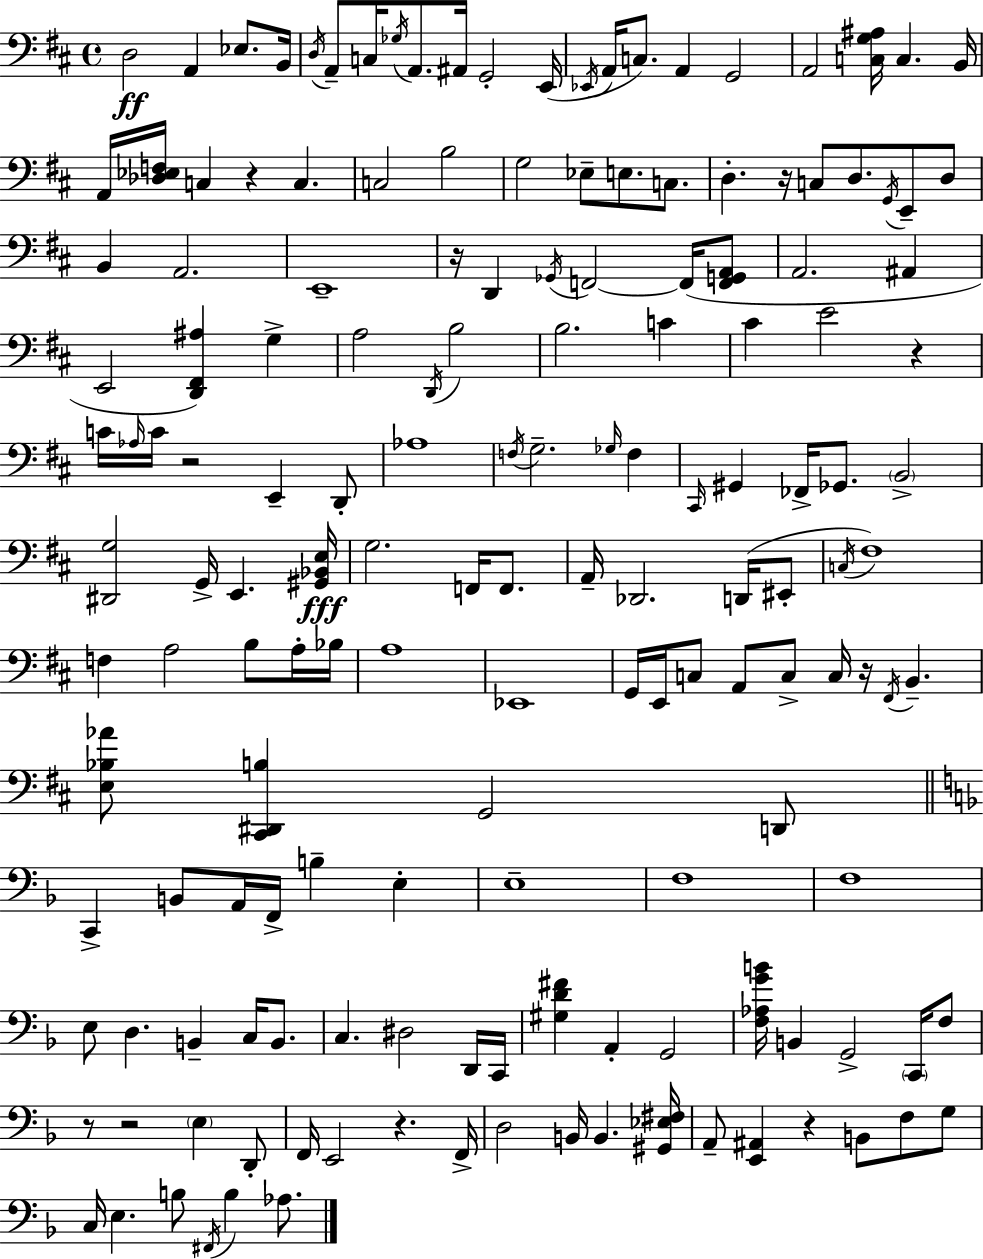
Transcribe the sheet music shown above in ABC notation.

X:1
T:
M:C
L:1/8
K:D clef=bass
!ff!D,4 A,,2 _E,3/2 B,,/2 | {/D,/2} !tenuto!A,, =C,/2 {/_G,/2} A,,3/2 ^A,,/2 .=G,,4 (E,,/2 | {/_E,,/2} A,,/2 =C,3/2) A,,2 G,,4 | A,,4 [=C,G,^A,]/2 =C,3 B,,/2 |
A,,/2 [_D,_E,=F,]/2 =C,2 z2 =C,3 | =C,4 B,4 | G,4 !tenuto!_E, =E,3/2 =C,3/2 | .D,3 z/2 =C, D,3/2 {/G,,/2} !tenuto!E,, D, |
B,,2 A,,6 | !tenuto!E,,8 | z/2 D,,2 {/_G,,/2} =F,,4- (=F,,/2 [=F,,=G,,A,,] | A,,6 ^A,,2 |
E,,4 [D,,F,,^A,]2) !accent!G,2 | A,4 {/D,,/2} B,4 | B,6 =C2 | C2 E4 z2 |
=C/2 {_A,/2} =C/2 z4 !tenuto!E,,2 .D,, | _A,8 | {/=F,/2} !tenuto!G,6 {_G,/2} =F,2 | {C,,/2} ^G,,2 !accent!_F,,/2 _G,,3/2 !accent!B,,4 |
[^D,,G,]4 !accent!G,,/2 E,,3 !fff![^G,,_B,,E,]/2 | G,6 =F,,/2 =F,,3/2 | !tenuto!A,,/2 _D,,6 (=D,,/2 .^E,, | {/=C,/2} F,8) |
=F,2 A,4 B, .A,/2 _B,/2 | A,8 | _E,,8 | G,,/2 E,,/2 =C, A,, !accent!=C, =C,/2 z/2 {/F,,/2} !tenuto!B,,3 |
[E,_B,_A] [C,,^D,,=B,]2 G,,4 =D,, ||
K:F clef=bass
!accent!C,,2 =B,, A,,/2 !accent!F,,/2 !tenuto!=B,2 .E,2 | !tenuto!E,8 | F,8 | F,8 |
E, D,3 !tenuto!=B,,2 C,/2 =B,,3/2 | C,3 ^D,4 =D,,/2 C,,/2 | [^G,D^F]2 .A,,2 =G,,4 | [F,_A,G=B]/2 =B,,2 !accent!G,,4 C,,/2 F, |
z z4 E,2 .D,, | F,,/2 E,,4 z3 !accent!F,,/2 | D,4 =B,,/2 =B,,3 [^G,,_E,^F,]/2 | !tenuto!A,, [E,,^A,,]2 z2 =B,, F, G, |
C,/2 E,3 =B, {/^F,,/2} =B,2 _A,3/2 |]